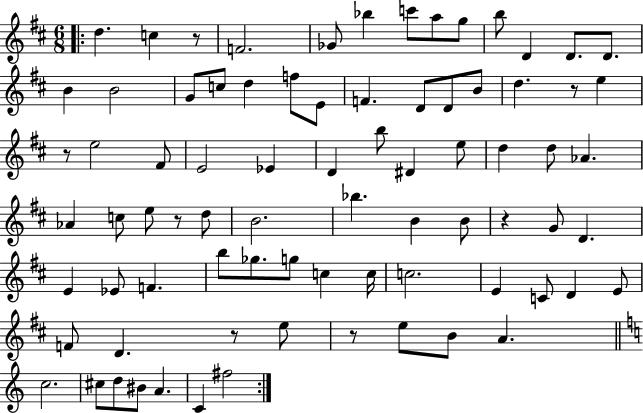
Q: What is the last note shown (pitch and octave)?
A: F#5